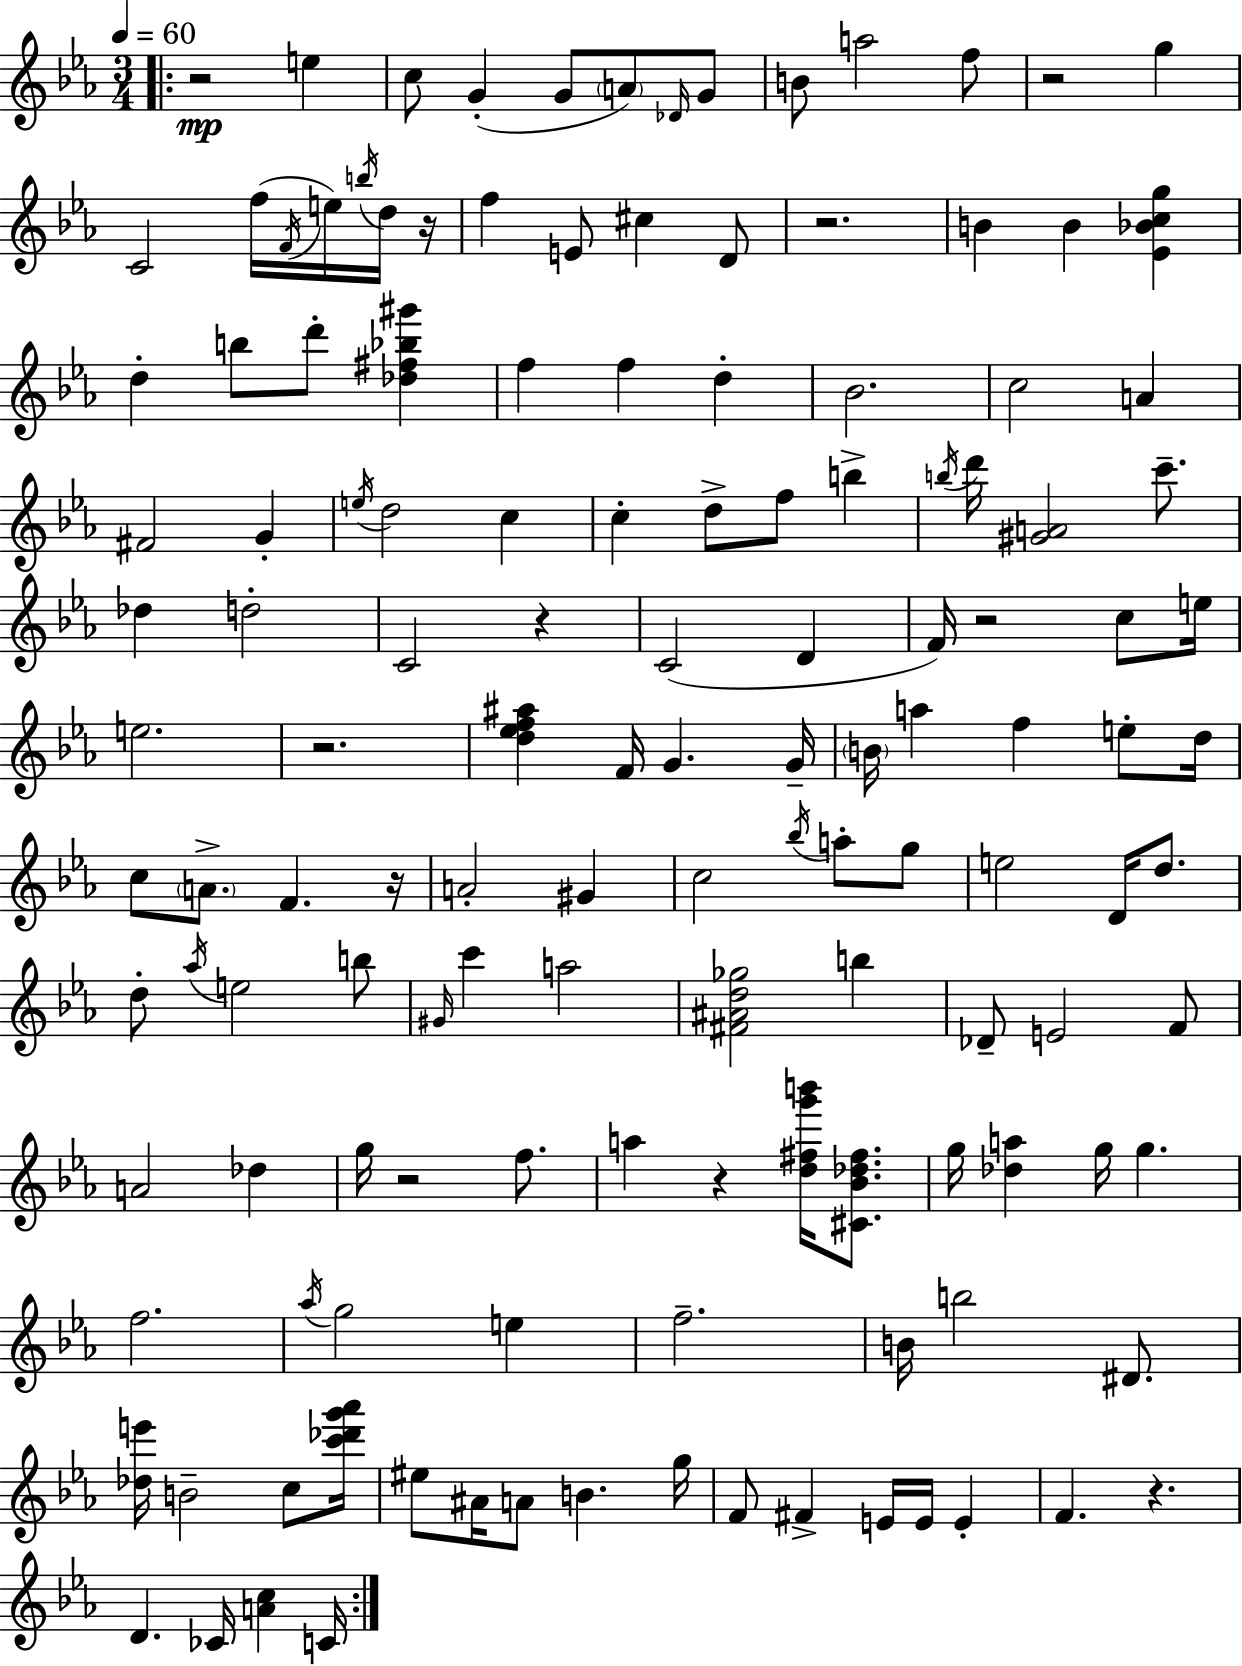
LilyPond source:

{
  \clef treble
  \numericTimeSignature
  \time 3/4
  \key c \minor
  \tempo 4 = 60
  \repeat volta 2 { \bar ".|:" r2\mp e''4 | c''8 g'4-.( g'8 \parenthesize a'8) \grace { des'16 } g'8 | b'8 a''2 f''8 | r2 g''4 | \break c'2 f''16( \acciaccatura { f'16 } e''16) \acciaccatura { b''16 } d''16 r16 | f''4 e'8 cis''4 d'8 | r2. | b'4 b'4 <ees' bes' c'' g''>4 | \break d''4-. b''8 d'''8-. <des'' fis'' bes'' gis'''>4 | f''4 f''4 d''4-. | bes'2. | c''2 a'4 | \break fis'2 g'4-. | \acciaccatura { e''16 } d''2 c''4 | c''4-. d''8-> f''8 b''4-> | \acciaccatura { b''16 } d'''16 <gis' a'>2 c'''8.-- | \break des''4 d''2-. | c'2 r4 | c'2( d'4 | f'16) r2 c''8 e''16 | \break e''2. | r2. | <d'' ees'' f'' ais''>4 f'16 g'4. g'16-- | \parenthesize b'16 a''4 f''4 e''8-. d''16 | \break c''8 \parenthesize a'8.-> f'4. r16 | a'2-. gis'4 | c''2 \acciaccatura { bes''16 } a''8-. g''8 | e''2 d'16 d''8. | \break d''8-. \acciaccatura { aes''16 } e''2 b''8 | \grace { gis'16 } c'''4 a''2 | <fis' ais' d'' ges''>2 b''4 | des'8-- e'2 f'8 | \break a'2 des''4 | g''16 r2 f''8. | a''4 r4 <d'' fis'' g''' b'''>16 <cis' bes' des'' fis''>8. | g''16 <des'' a''>4 g''16 g''4. | \break f''2. | \acciaccatura { aes''16 } g''2 e''4 | f''2.-- | b'16 b''2 dis'8. | \break <des'' e'''>16 b'2-- c''8 <c''' des''' g''' aes'''>16 | eis''8 ais'16 a'8 b'4. g''16 | f'8 fis'4-> e'16 e'16 e'4-. | f'4. r4. | \break d'4. ces'16 <a' c''>4 c'16 | }
}